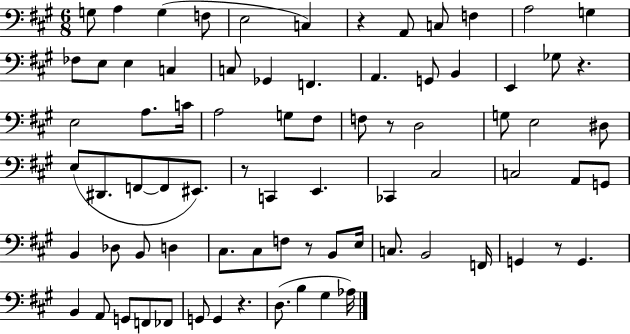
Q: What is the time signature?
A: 6/8